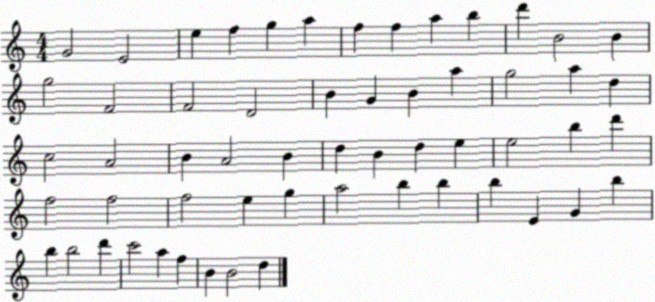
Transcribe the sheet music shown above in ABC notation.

X:1
T:
M:4/4
L:1/8
K:C
G4 E4 | e2 f2 g2 a2 | f2 f2 a2 b2 | d'2 B4 B2 |
g4 F4 | F4 D4 | B2 G2 B2 a2 | g4 a2 d2 |
c4 A4 | B2 A4 B2 | d2 B2 d2 e2 | e4 b2 d'2 |
f4 f4 | f4 e2 g2 | a4 b2 b2 | b2 E2 G2 b2 |
b2 b4 d'2 | c'4 a2 f2 | B2 B4 d2 |]